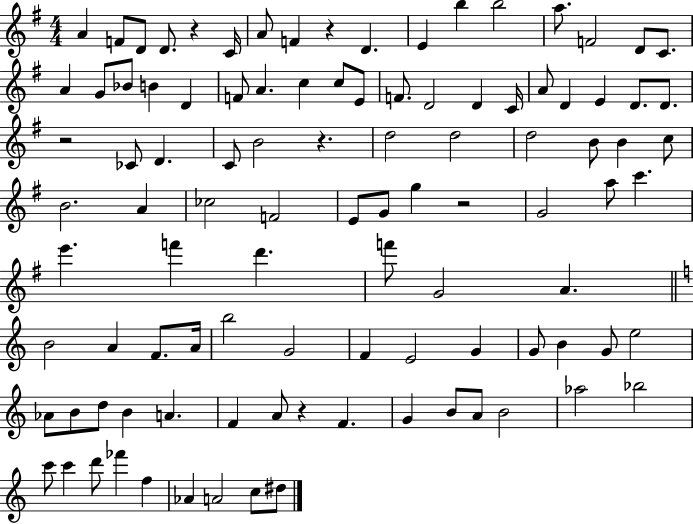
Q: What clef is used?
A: treble